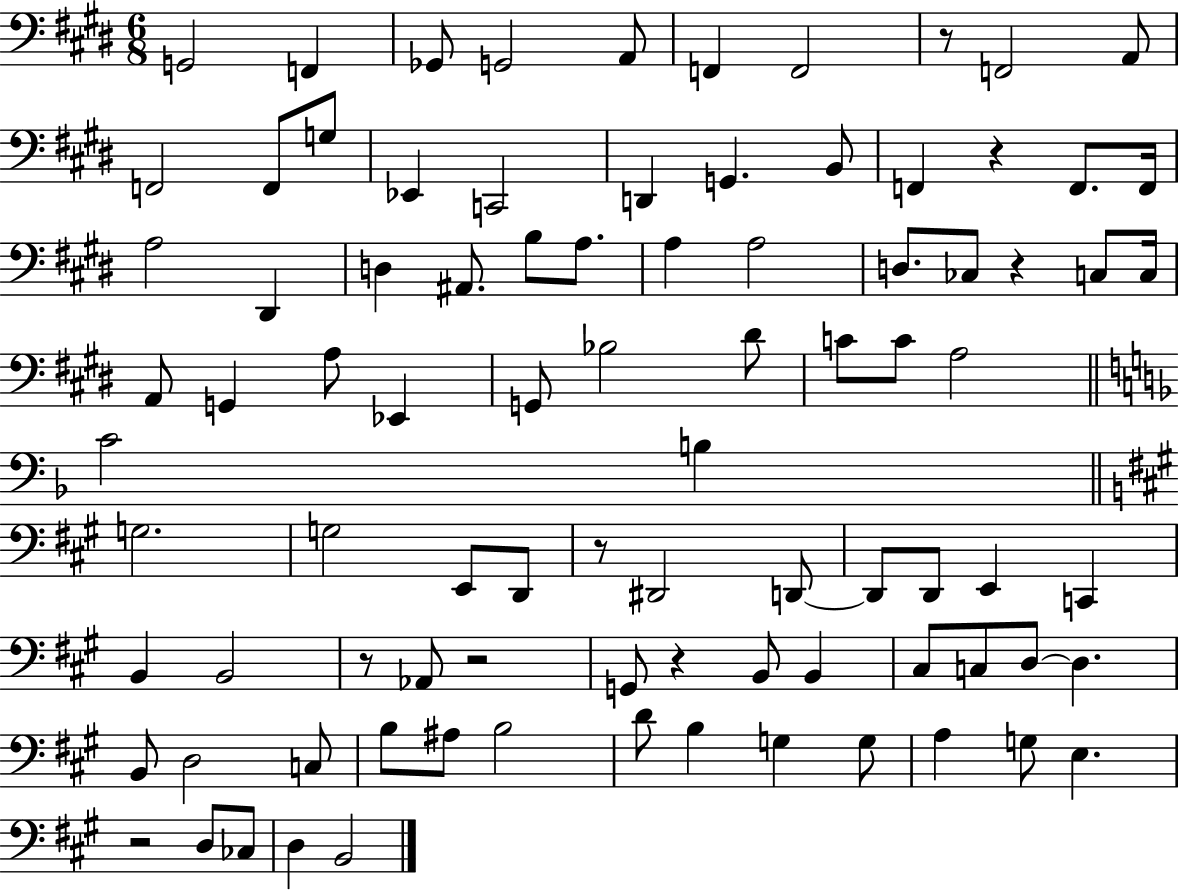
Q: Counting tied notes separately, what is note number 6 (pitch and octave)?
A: F2